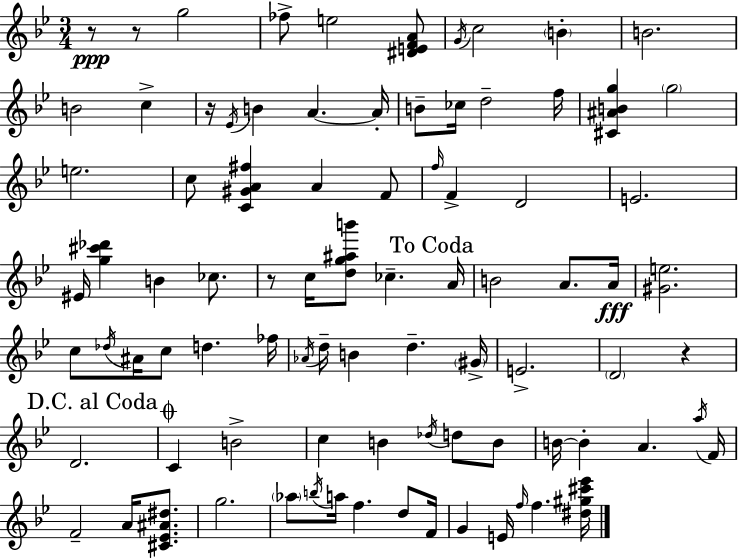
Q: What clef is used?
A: treble